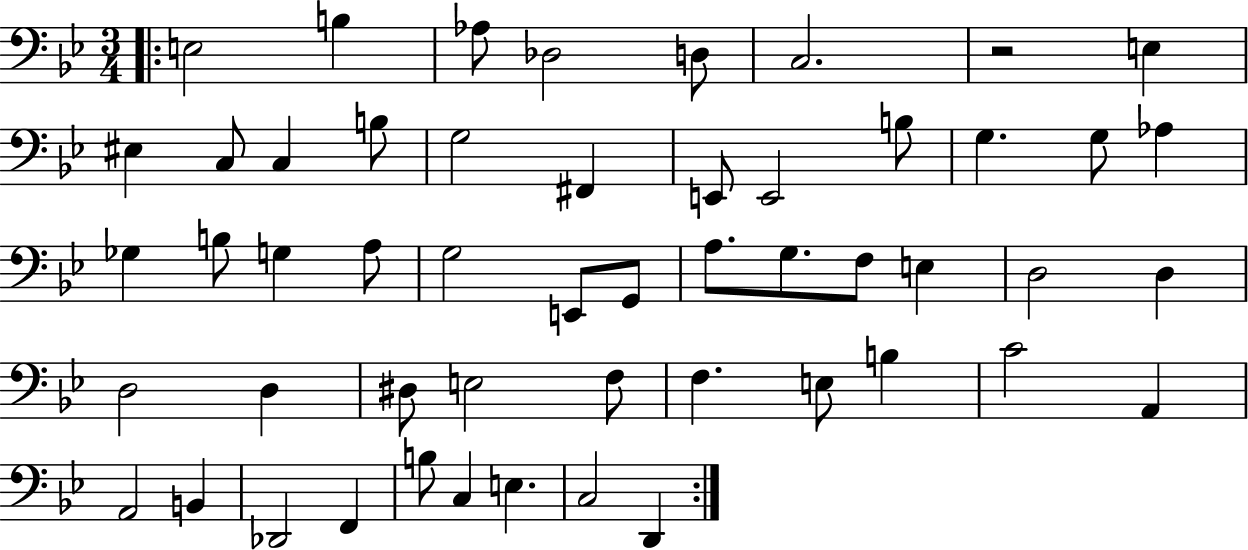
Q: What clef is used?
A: bass